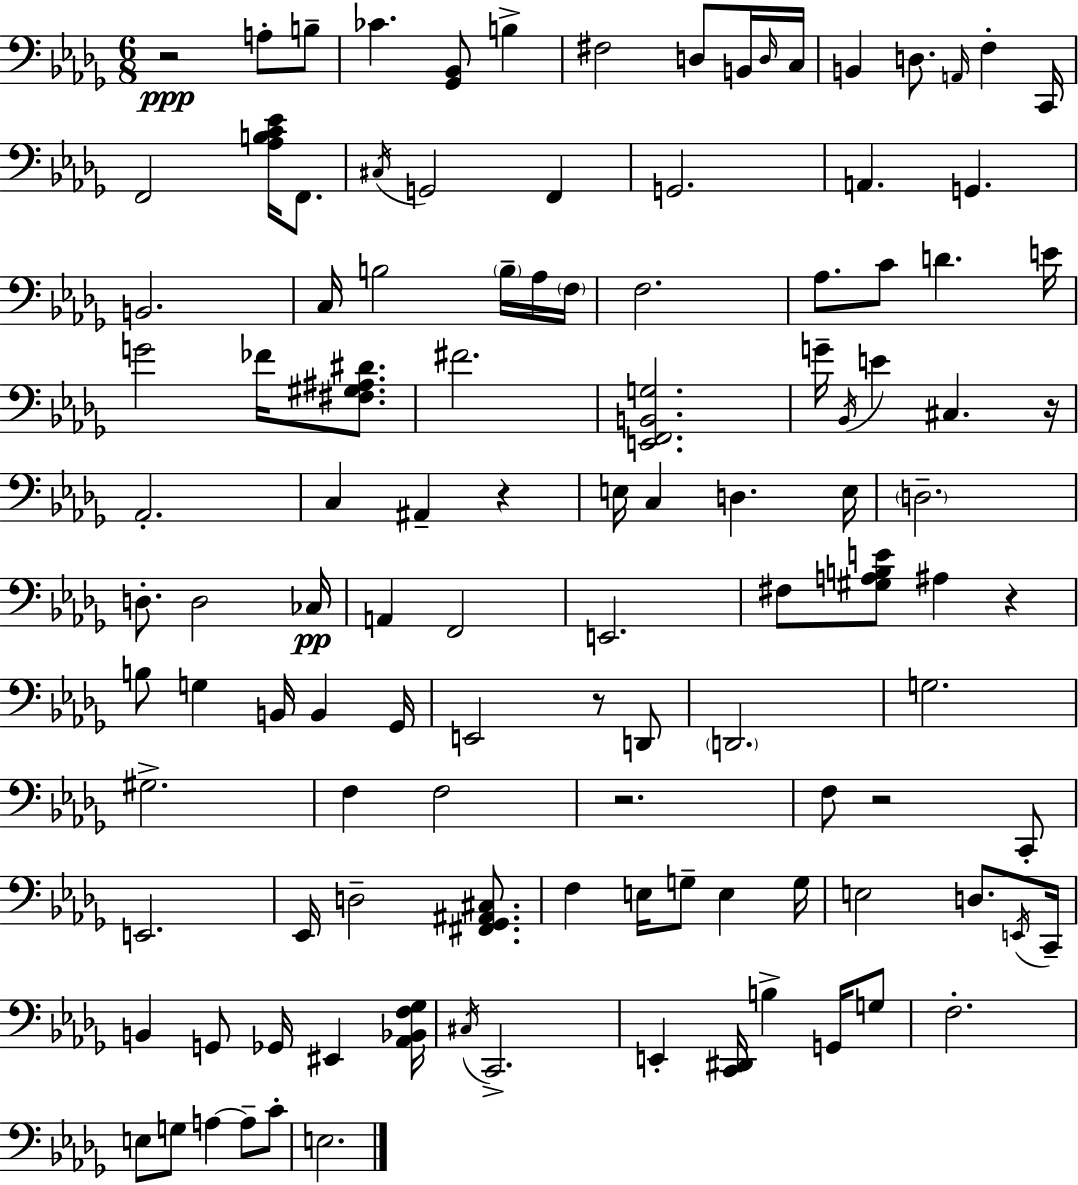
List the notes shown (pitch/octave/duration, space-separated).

R/h A3/e B3/e Cb4/q. [Gb2,Bb2]/e B3/q F#3/h D3/e B2/s {D3/s} C3/s B2/q D3/e. {A2/s} F3/q C2/s F2/h [Ab3,B3,C4,Eb4]/s F2/e. {C#3/s} G2/h F2/q G2/h. A2/q. G2/q. B2/h. C3/s B3/h B3/s Ab3/s F3/s F3/h. Ab3/e. C4/e D4/q. E4/s G4/h Fb4/s [F#3,G#3,A#3,D#4]/e. F#4/h. [E2,F2,B2,G3]/h. G4/s {Bb2/s} E4/q C#3/q. R/s Ab2/h. C3/q A#2/q R/q E3/s C3/q D3/q. E3/s D3/h. D3/e. D3/h Cb3/s A2/q F2/h E2/h. F#3/e [G#3,A3,B3,E4]/e A#3/q R/q B3/e G3/q B2/s B2/q Gb2/s E2/h R/e D2/e D2/h. G3/h. G#3/h. F3/q F3/h R/h. F3/e R/h C2/e E2/h. Eb2/s D3/h [F#2,Gb2,A#2,C#3]/e. F3/q E3/s G3/e E3/q G3/s E3/h D3/e. {E2/s} C2/s B2/q G2/e Gb2/s E#2/q [Ab2,Bb2,F3,Gb3]/s {C#3/s} C2/h. E2/q [C2,D#2]/s B3/q G2/s G3/e F3/h. E3/e G3/e A3/q A3/e C4/e E3/h.